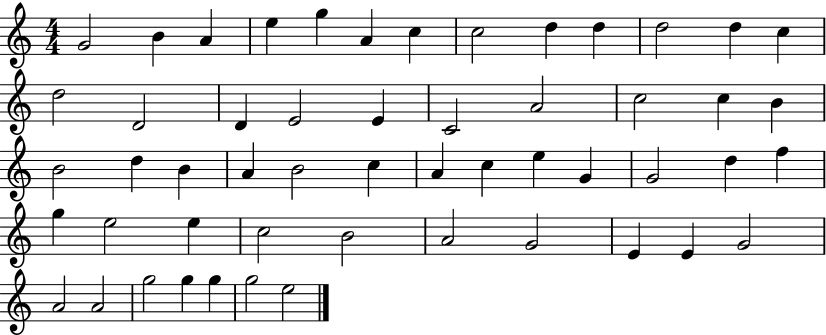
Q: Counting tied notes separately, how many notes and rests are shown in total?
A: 53